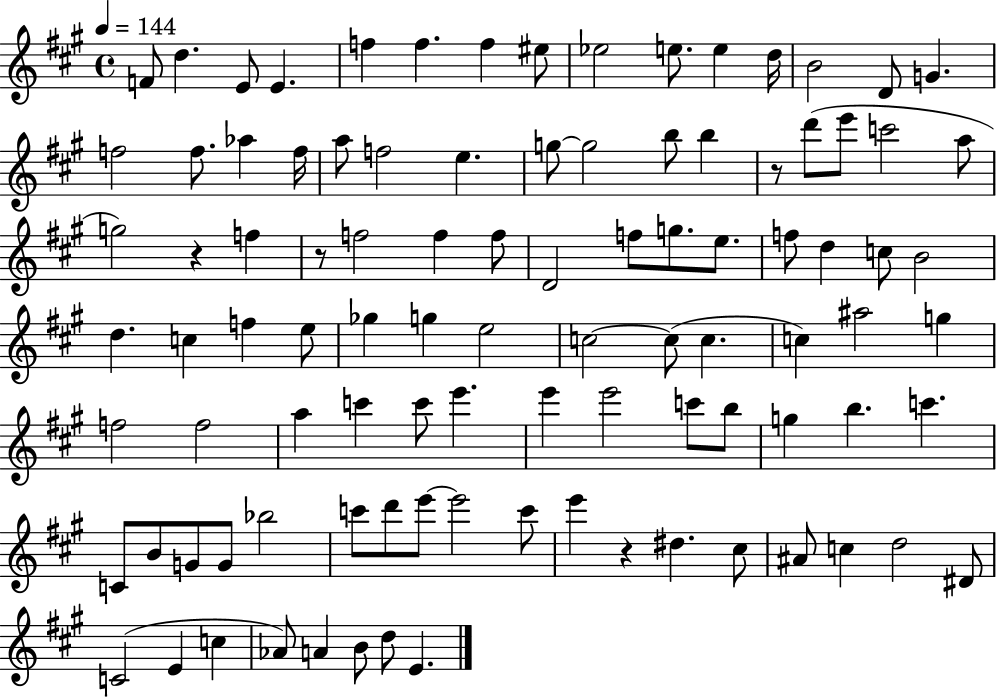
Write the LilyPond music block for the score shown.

{
  \clef treble
  \time 4/4
  \defaultTimeSignature
  \key a \major
  \tempo 4 = 144
  f'8 d''4. e'8 e'4. | f''4 f''4. f''4 eis''8 | ees''2 e''8. e''4 d''16 | b'2 d'8 g'4. | \break f''2 f''8. aes''4 f''16 | a''8 f''2 e''4. | g''8~ g''2 b''8 b''4 | r8 d'''8( e'''8 c'''2 a''8 | \break g''2) r4 f''4 | r8 f''2 f''4 f''8 | d'2 f''8 g''8. e''8. | f''8 d''4 c''8 b'2 | \break d''4. c''4 f''4 e''8 | ges''4 g''4 e''2 | c''2~ c''8( c''4. | c''4) ais''2 g''4 | \break f''2 f''2 | a''4 c'''4 c'''8 e'''4. | e'''4 e'''2 c'''8 b''8 | g''4 b''4. c'''4. | \break c'8 b'8 g'8 g'8 bes''2 | c'''8 d'''8 e'''8~ e'''2 c'''8 | e'''4 r4 dis''4. cis''8 | ais'8 c''4 d''2 dis'8 | \break c'2( e'4 c''4 | aes'8) a'4 b'8 d''8 e'4. | \bar "|."
}